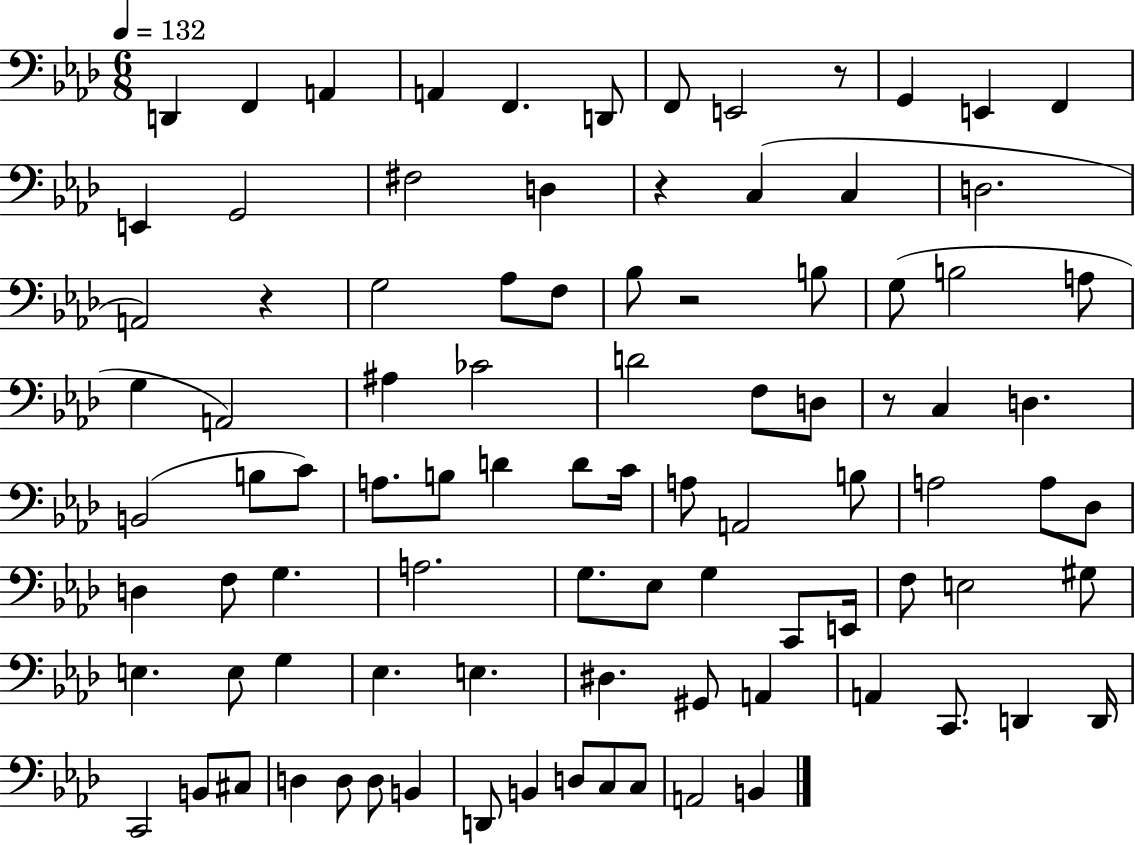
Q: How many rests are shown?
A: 5